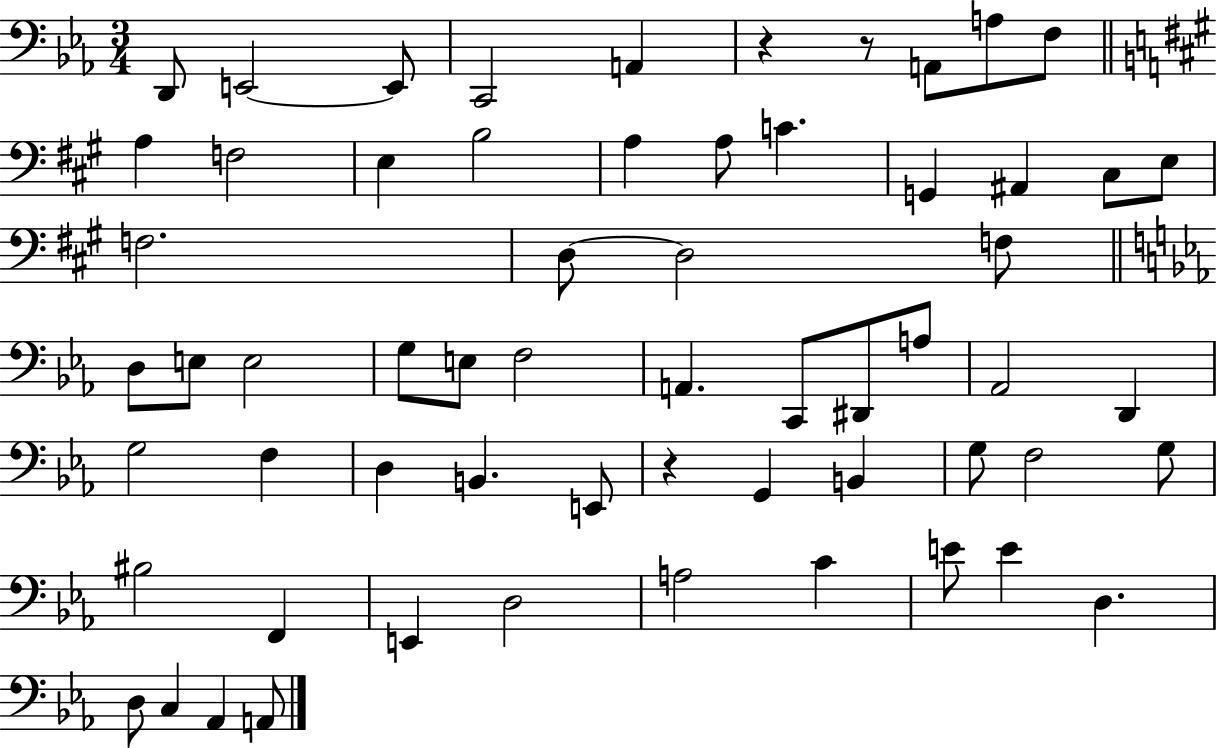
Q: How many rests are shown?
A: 3